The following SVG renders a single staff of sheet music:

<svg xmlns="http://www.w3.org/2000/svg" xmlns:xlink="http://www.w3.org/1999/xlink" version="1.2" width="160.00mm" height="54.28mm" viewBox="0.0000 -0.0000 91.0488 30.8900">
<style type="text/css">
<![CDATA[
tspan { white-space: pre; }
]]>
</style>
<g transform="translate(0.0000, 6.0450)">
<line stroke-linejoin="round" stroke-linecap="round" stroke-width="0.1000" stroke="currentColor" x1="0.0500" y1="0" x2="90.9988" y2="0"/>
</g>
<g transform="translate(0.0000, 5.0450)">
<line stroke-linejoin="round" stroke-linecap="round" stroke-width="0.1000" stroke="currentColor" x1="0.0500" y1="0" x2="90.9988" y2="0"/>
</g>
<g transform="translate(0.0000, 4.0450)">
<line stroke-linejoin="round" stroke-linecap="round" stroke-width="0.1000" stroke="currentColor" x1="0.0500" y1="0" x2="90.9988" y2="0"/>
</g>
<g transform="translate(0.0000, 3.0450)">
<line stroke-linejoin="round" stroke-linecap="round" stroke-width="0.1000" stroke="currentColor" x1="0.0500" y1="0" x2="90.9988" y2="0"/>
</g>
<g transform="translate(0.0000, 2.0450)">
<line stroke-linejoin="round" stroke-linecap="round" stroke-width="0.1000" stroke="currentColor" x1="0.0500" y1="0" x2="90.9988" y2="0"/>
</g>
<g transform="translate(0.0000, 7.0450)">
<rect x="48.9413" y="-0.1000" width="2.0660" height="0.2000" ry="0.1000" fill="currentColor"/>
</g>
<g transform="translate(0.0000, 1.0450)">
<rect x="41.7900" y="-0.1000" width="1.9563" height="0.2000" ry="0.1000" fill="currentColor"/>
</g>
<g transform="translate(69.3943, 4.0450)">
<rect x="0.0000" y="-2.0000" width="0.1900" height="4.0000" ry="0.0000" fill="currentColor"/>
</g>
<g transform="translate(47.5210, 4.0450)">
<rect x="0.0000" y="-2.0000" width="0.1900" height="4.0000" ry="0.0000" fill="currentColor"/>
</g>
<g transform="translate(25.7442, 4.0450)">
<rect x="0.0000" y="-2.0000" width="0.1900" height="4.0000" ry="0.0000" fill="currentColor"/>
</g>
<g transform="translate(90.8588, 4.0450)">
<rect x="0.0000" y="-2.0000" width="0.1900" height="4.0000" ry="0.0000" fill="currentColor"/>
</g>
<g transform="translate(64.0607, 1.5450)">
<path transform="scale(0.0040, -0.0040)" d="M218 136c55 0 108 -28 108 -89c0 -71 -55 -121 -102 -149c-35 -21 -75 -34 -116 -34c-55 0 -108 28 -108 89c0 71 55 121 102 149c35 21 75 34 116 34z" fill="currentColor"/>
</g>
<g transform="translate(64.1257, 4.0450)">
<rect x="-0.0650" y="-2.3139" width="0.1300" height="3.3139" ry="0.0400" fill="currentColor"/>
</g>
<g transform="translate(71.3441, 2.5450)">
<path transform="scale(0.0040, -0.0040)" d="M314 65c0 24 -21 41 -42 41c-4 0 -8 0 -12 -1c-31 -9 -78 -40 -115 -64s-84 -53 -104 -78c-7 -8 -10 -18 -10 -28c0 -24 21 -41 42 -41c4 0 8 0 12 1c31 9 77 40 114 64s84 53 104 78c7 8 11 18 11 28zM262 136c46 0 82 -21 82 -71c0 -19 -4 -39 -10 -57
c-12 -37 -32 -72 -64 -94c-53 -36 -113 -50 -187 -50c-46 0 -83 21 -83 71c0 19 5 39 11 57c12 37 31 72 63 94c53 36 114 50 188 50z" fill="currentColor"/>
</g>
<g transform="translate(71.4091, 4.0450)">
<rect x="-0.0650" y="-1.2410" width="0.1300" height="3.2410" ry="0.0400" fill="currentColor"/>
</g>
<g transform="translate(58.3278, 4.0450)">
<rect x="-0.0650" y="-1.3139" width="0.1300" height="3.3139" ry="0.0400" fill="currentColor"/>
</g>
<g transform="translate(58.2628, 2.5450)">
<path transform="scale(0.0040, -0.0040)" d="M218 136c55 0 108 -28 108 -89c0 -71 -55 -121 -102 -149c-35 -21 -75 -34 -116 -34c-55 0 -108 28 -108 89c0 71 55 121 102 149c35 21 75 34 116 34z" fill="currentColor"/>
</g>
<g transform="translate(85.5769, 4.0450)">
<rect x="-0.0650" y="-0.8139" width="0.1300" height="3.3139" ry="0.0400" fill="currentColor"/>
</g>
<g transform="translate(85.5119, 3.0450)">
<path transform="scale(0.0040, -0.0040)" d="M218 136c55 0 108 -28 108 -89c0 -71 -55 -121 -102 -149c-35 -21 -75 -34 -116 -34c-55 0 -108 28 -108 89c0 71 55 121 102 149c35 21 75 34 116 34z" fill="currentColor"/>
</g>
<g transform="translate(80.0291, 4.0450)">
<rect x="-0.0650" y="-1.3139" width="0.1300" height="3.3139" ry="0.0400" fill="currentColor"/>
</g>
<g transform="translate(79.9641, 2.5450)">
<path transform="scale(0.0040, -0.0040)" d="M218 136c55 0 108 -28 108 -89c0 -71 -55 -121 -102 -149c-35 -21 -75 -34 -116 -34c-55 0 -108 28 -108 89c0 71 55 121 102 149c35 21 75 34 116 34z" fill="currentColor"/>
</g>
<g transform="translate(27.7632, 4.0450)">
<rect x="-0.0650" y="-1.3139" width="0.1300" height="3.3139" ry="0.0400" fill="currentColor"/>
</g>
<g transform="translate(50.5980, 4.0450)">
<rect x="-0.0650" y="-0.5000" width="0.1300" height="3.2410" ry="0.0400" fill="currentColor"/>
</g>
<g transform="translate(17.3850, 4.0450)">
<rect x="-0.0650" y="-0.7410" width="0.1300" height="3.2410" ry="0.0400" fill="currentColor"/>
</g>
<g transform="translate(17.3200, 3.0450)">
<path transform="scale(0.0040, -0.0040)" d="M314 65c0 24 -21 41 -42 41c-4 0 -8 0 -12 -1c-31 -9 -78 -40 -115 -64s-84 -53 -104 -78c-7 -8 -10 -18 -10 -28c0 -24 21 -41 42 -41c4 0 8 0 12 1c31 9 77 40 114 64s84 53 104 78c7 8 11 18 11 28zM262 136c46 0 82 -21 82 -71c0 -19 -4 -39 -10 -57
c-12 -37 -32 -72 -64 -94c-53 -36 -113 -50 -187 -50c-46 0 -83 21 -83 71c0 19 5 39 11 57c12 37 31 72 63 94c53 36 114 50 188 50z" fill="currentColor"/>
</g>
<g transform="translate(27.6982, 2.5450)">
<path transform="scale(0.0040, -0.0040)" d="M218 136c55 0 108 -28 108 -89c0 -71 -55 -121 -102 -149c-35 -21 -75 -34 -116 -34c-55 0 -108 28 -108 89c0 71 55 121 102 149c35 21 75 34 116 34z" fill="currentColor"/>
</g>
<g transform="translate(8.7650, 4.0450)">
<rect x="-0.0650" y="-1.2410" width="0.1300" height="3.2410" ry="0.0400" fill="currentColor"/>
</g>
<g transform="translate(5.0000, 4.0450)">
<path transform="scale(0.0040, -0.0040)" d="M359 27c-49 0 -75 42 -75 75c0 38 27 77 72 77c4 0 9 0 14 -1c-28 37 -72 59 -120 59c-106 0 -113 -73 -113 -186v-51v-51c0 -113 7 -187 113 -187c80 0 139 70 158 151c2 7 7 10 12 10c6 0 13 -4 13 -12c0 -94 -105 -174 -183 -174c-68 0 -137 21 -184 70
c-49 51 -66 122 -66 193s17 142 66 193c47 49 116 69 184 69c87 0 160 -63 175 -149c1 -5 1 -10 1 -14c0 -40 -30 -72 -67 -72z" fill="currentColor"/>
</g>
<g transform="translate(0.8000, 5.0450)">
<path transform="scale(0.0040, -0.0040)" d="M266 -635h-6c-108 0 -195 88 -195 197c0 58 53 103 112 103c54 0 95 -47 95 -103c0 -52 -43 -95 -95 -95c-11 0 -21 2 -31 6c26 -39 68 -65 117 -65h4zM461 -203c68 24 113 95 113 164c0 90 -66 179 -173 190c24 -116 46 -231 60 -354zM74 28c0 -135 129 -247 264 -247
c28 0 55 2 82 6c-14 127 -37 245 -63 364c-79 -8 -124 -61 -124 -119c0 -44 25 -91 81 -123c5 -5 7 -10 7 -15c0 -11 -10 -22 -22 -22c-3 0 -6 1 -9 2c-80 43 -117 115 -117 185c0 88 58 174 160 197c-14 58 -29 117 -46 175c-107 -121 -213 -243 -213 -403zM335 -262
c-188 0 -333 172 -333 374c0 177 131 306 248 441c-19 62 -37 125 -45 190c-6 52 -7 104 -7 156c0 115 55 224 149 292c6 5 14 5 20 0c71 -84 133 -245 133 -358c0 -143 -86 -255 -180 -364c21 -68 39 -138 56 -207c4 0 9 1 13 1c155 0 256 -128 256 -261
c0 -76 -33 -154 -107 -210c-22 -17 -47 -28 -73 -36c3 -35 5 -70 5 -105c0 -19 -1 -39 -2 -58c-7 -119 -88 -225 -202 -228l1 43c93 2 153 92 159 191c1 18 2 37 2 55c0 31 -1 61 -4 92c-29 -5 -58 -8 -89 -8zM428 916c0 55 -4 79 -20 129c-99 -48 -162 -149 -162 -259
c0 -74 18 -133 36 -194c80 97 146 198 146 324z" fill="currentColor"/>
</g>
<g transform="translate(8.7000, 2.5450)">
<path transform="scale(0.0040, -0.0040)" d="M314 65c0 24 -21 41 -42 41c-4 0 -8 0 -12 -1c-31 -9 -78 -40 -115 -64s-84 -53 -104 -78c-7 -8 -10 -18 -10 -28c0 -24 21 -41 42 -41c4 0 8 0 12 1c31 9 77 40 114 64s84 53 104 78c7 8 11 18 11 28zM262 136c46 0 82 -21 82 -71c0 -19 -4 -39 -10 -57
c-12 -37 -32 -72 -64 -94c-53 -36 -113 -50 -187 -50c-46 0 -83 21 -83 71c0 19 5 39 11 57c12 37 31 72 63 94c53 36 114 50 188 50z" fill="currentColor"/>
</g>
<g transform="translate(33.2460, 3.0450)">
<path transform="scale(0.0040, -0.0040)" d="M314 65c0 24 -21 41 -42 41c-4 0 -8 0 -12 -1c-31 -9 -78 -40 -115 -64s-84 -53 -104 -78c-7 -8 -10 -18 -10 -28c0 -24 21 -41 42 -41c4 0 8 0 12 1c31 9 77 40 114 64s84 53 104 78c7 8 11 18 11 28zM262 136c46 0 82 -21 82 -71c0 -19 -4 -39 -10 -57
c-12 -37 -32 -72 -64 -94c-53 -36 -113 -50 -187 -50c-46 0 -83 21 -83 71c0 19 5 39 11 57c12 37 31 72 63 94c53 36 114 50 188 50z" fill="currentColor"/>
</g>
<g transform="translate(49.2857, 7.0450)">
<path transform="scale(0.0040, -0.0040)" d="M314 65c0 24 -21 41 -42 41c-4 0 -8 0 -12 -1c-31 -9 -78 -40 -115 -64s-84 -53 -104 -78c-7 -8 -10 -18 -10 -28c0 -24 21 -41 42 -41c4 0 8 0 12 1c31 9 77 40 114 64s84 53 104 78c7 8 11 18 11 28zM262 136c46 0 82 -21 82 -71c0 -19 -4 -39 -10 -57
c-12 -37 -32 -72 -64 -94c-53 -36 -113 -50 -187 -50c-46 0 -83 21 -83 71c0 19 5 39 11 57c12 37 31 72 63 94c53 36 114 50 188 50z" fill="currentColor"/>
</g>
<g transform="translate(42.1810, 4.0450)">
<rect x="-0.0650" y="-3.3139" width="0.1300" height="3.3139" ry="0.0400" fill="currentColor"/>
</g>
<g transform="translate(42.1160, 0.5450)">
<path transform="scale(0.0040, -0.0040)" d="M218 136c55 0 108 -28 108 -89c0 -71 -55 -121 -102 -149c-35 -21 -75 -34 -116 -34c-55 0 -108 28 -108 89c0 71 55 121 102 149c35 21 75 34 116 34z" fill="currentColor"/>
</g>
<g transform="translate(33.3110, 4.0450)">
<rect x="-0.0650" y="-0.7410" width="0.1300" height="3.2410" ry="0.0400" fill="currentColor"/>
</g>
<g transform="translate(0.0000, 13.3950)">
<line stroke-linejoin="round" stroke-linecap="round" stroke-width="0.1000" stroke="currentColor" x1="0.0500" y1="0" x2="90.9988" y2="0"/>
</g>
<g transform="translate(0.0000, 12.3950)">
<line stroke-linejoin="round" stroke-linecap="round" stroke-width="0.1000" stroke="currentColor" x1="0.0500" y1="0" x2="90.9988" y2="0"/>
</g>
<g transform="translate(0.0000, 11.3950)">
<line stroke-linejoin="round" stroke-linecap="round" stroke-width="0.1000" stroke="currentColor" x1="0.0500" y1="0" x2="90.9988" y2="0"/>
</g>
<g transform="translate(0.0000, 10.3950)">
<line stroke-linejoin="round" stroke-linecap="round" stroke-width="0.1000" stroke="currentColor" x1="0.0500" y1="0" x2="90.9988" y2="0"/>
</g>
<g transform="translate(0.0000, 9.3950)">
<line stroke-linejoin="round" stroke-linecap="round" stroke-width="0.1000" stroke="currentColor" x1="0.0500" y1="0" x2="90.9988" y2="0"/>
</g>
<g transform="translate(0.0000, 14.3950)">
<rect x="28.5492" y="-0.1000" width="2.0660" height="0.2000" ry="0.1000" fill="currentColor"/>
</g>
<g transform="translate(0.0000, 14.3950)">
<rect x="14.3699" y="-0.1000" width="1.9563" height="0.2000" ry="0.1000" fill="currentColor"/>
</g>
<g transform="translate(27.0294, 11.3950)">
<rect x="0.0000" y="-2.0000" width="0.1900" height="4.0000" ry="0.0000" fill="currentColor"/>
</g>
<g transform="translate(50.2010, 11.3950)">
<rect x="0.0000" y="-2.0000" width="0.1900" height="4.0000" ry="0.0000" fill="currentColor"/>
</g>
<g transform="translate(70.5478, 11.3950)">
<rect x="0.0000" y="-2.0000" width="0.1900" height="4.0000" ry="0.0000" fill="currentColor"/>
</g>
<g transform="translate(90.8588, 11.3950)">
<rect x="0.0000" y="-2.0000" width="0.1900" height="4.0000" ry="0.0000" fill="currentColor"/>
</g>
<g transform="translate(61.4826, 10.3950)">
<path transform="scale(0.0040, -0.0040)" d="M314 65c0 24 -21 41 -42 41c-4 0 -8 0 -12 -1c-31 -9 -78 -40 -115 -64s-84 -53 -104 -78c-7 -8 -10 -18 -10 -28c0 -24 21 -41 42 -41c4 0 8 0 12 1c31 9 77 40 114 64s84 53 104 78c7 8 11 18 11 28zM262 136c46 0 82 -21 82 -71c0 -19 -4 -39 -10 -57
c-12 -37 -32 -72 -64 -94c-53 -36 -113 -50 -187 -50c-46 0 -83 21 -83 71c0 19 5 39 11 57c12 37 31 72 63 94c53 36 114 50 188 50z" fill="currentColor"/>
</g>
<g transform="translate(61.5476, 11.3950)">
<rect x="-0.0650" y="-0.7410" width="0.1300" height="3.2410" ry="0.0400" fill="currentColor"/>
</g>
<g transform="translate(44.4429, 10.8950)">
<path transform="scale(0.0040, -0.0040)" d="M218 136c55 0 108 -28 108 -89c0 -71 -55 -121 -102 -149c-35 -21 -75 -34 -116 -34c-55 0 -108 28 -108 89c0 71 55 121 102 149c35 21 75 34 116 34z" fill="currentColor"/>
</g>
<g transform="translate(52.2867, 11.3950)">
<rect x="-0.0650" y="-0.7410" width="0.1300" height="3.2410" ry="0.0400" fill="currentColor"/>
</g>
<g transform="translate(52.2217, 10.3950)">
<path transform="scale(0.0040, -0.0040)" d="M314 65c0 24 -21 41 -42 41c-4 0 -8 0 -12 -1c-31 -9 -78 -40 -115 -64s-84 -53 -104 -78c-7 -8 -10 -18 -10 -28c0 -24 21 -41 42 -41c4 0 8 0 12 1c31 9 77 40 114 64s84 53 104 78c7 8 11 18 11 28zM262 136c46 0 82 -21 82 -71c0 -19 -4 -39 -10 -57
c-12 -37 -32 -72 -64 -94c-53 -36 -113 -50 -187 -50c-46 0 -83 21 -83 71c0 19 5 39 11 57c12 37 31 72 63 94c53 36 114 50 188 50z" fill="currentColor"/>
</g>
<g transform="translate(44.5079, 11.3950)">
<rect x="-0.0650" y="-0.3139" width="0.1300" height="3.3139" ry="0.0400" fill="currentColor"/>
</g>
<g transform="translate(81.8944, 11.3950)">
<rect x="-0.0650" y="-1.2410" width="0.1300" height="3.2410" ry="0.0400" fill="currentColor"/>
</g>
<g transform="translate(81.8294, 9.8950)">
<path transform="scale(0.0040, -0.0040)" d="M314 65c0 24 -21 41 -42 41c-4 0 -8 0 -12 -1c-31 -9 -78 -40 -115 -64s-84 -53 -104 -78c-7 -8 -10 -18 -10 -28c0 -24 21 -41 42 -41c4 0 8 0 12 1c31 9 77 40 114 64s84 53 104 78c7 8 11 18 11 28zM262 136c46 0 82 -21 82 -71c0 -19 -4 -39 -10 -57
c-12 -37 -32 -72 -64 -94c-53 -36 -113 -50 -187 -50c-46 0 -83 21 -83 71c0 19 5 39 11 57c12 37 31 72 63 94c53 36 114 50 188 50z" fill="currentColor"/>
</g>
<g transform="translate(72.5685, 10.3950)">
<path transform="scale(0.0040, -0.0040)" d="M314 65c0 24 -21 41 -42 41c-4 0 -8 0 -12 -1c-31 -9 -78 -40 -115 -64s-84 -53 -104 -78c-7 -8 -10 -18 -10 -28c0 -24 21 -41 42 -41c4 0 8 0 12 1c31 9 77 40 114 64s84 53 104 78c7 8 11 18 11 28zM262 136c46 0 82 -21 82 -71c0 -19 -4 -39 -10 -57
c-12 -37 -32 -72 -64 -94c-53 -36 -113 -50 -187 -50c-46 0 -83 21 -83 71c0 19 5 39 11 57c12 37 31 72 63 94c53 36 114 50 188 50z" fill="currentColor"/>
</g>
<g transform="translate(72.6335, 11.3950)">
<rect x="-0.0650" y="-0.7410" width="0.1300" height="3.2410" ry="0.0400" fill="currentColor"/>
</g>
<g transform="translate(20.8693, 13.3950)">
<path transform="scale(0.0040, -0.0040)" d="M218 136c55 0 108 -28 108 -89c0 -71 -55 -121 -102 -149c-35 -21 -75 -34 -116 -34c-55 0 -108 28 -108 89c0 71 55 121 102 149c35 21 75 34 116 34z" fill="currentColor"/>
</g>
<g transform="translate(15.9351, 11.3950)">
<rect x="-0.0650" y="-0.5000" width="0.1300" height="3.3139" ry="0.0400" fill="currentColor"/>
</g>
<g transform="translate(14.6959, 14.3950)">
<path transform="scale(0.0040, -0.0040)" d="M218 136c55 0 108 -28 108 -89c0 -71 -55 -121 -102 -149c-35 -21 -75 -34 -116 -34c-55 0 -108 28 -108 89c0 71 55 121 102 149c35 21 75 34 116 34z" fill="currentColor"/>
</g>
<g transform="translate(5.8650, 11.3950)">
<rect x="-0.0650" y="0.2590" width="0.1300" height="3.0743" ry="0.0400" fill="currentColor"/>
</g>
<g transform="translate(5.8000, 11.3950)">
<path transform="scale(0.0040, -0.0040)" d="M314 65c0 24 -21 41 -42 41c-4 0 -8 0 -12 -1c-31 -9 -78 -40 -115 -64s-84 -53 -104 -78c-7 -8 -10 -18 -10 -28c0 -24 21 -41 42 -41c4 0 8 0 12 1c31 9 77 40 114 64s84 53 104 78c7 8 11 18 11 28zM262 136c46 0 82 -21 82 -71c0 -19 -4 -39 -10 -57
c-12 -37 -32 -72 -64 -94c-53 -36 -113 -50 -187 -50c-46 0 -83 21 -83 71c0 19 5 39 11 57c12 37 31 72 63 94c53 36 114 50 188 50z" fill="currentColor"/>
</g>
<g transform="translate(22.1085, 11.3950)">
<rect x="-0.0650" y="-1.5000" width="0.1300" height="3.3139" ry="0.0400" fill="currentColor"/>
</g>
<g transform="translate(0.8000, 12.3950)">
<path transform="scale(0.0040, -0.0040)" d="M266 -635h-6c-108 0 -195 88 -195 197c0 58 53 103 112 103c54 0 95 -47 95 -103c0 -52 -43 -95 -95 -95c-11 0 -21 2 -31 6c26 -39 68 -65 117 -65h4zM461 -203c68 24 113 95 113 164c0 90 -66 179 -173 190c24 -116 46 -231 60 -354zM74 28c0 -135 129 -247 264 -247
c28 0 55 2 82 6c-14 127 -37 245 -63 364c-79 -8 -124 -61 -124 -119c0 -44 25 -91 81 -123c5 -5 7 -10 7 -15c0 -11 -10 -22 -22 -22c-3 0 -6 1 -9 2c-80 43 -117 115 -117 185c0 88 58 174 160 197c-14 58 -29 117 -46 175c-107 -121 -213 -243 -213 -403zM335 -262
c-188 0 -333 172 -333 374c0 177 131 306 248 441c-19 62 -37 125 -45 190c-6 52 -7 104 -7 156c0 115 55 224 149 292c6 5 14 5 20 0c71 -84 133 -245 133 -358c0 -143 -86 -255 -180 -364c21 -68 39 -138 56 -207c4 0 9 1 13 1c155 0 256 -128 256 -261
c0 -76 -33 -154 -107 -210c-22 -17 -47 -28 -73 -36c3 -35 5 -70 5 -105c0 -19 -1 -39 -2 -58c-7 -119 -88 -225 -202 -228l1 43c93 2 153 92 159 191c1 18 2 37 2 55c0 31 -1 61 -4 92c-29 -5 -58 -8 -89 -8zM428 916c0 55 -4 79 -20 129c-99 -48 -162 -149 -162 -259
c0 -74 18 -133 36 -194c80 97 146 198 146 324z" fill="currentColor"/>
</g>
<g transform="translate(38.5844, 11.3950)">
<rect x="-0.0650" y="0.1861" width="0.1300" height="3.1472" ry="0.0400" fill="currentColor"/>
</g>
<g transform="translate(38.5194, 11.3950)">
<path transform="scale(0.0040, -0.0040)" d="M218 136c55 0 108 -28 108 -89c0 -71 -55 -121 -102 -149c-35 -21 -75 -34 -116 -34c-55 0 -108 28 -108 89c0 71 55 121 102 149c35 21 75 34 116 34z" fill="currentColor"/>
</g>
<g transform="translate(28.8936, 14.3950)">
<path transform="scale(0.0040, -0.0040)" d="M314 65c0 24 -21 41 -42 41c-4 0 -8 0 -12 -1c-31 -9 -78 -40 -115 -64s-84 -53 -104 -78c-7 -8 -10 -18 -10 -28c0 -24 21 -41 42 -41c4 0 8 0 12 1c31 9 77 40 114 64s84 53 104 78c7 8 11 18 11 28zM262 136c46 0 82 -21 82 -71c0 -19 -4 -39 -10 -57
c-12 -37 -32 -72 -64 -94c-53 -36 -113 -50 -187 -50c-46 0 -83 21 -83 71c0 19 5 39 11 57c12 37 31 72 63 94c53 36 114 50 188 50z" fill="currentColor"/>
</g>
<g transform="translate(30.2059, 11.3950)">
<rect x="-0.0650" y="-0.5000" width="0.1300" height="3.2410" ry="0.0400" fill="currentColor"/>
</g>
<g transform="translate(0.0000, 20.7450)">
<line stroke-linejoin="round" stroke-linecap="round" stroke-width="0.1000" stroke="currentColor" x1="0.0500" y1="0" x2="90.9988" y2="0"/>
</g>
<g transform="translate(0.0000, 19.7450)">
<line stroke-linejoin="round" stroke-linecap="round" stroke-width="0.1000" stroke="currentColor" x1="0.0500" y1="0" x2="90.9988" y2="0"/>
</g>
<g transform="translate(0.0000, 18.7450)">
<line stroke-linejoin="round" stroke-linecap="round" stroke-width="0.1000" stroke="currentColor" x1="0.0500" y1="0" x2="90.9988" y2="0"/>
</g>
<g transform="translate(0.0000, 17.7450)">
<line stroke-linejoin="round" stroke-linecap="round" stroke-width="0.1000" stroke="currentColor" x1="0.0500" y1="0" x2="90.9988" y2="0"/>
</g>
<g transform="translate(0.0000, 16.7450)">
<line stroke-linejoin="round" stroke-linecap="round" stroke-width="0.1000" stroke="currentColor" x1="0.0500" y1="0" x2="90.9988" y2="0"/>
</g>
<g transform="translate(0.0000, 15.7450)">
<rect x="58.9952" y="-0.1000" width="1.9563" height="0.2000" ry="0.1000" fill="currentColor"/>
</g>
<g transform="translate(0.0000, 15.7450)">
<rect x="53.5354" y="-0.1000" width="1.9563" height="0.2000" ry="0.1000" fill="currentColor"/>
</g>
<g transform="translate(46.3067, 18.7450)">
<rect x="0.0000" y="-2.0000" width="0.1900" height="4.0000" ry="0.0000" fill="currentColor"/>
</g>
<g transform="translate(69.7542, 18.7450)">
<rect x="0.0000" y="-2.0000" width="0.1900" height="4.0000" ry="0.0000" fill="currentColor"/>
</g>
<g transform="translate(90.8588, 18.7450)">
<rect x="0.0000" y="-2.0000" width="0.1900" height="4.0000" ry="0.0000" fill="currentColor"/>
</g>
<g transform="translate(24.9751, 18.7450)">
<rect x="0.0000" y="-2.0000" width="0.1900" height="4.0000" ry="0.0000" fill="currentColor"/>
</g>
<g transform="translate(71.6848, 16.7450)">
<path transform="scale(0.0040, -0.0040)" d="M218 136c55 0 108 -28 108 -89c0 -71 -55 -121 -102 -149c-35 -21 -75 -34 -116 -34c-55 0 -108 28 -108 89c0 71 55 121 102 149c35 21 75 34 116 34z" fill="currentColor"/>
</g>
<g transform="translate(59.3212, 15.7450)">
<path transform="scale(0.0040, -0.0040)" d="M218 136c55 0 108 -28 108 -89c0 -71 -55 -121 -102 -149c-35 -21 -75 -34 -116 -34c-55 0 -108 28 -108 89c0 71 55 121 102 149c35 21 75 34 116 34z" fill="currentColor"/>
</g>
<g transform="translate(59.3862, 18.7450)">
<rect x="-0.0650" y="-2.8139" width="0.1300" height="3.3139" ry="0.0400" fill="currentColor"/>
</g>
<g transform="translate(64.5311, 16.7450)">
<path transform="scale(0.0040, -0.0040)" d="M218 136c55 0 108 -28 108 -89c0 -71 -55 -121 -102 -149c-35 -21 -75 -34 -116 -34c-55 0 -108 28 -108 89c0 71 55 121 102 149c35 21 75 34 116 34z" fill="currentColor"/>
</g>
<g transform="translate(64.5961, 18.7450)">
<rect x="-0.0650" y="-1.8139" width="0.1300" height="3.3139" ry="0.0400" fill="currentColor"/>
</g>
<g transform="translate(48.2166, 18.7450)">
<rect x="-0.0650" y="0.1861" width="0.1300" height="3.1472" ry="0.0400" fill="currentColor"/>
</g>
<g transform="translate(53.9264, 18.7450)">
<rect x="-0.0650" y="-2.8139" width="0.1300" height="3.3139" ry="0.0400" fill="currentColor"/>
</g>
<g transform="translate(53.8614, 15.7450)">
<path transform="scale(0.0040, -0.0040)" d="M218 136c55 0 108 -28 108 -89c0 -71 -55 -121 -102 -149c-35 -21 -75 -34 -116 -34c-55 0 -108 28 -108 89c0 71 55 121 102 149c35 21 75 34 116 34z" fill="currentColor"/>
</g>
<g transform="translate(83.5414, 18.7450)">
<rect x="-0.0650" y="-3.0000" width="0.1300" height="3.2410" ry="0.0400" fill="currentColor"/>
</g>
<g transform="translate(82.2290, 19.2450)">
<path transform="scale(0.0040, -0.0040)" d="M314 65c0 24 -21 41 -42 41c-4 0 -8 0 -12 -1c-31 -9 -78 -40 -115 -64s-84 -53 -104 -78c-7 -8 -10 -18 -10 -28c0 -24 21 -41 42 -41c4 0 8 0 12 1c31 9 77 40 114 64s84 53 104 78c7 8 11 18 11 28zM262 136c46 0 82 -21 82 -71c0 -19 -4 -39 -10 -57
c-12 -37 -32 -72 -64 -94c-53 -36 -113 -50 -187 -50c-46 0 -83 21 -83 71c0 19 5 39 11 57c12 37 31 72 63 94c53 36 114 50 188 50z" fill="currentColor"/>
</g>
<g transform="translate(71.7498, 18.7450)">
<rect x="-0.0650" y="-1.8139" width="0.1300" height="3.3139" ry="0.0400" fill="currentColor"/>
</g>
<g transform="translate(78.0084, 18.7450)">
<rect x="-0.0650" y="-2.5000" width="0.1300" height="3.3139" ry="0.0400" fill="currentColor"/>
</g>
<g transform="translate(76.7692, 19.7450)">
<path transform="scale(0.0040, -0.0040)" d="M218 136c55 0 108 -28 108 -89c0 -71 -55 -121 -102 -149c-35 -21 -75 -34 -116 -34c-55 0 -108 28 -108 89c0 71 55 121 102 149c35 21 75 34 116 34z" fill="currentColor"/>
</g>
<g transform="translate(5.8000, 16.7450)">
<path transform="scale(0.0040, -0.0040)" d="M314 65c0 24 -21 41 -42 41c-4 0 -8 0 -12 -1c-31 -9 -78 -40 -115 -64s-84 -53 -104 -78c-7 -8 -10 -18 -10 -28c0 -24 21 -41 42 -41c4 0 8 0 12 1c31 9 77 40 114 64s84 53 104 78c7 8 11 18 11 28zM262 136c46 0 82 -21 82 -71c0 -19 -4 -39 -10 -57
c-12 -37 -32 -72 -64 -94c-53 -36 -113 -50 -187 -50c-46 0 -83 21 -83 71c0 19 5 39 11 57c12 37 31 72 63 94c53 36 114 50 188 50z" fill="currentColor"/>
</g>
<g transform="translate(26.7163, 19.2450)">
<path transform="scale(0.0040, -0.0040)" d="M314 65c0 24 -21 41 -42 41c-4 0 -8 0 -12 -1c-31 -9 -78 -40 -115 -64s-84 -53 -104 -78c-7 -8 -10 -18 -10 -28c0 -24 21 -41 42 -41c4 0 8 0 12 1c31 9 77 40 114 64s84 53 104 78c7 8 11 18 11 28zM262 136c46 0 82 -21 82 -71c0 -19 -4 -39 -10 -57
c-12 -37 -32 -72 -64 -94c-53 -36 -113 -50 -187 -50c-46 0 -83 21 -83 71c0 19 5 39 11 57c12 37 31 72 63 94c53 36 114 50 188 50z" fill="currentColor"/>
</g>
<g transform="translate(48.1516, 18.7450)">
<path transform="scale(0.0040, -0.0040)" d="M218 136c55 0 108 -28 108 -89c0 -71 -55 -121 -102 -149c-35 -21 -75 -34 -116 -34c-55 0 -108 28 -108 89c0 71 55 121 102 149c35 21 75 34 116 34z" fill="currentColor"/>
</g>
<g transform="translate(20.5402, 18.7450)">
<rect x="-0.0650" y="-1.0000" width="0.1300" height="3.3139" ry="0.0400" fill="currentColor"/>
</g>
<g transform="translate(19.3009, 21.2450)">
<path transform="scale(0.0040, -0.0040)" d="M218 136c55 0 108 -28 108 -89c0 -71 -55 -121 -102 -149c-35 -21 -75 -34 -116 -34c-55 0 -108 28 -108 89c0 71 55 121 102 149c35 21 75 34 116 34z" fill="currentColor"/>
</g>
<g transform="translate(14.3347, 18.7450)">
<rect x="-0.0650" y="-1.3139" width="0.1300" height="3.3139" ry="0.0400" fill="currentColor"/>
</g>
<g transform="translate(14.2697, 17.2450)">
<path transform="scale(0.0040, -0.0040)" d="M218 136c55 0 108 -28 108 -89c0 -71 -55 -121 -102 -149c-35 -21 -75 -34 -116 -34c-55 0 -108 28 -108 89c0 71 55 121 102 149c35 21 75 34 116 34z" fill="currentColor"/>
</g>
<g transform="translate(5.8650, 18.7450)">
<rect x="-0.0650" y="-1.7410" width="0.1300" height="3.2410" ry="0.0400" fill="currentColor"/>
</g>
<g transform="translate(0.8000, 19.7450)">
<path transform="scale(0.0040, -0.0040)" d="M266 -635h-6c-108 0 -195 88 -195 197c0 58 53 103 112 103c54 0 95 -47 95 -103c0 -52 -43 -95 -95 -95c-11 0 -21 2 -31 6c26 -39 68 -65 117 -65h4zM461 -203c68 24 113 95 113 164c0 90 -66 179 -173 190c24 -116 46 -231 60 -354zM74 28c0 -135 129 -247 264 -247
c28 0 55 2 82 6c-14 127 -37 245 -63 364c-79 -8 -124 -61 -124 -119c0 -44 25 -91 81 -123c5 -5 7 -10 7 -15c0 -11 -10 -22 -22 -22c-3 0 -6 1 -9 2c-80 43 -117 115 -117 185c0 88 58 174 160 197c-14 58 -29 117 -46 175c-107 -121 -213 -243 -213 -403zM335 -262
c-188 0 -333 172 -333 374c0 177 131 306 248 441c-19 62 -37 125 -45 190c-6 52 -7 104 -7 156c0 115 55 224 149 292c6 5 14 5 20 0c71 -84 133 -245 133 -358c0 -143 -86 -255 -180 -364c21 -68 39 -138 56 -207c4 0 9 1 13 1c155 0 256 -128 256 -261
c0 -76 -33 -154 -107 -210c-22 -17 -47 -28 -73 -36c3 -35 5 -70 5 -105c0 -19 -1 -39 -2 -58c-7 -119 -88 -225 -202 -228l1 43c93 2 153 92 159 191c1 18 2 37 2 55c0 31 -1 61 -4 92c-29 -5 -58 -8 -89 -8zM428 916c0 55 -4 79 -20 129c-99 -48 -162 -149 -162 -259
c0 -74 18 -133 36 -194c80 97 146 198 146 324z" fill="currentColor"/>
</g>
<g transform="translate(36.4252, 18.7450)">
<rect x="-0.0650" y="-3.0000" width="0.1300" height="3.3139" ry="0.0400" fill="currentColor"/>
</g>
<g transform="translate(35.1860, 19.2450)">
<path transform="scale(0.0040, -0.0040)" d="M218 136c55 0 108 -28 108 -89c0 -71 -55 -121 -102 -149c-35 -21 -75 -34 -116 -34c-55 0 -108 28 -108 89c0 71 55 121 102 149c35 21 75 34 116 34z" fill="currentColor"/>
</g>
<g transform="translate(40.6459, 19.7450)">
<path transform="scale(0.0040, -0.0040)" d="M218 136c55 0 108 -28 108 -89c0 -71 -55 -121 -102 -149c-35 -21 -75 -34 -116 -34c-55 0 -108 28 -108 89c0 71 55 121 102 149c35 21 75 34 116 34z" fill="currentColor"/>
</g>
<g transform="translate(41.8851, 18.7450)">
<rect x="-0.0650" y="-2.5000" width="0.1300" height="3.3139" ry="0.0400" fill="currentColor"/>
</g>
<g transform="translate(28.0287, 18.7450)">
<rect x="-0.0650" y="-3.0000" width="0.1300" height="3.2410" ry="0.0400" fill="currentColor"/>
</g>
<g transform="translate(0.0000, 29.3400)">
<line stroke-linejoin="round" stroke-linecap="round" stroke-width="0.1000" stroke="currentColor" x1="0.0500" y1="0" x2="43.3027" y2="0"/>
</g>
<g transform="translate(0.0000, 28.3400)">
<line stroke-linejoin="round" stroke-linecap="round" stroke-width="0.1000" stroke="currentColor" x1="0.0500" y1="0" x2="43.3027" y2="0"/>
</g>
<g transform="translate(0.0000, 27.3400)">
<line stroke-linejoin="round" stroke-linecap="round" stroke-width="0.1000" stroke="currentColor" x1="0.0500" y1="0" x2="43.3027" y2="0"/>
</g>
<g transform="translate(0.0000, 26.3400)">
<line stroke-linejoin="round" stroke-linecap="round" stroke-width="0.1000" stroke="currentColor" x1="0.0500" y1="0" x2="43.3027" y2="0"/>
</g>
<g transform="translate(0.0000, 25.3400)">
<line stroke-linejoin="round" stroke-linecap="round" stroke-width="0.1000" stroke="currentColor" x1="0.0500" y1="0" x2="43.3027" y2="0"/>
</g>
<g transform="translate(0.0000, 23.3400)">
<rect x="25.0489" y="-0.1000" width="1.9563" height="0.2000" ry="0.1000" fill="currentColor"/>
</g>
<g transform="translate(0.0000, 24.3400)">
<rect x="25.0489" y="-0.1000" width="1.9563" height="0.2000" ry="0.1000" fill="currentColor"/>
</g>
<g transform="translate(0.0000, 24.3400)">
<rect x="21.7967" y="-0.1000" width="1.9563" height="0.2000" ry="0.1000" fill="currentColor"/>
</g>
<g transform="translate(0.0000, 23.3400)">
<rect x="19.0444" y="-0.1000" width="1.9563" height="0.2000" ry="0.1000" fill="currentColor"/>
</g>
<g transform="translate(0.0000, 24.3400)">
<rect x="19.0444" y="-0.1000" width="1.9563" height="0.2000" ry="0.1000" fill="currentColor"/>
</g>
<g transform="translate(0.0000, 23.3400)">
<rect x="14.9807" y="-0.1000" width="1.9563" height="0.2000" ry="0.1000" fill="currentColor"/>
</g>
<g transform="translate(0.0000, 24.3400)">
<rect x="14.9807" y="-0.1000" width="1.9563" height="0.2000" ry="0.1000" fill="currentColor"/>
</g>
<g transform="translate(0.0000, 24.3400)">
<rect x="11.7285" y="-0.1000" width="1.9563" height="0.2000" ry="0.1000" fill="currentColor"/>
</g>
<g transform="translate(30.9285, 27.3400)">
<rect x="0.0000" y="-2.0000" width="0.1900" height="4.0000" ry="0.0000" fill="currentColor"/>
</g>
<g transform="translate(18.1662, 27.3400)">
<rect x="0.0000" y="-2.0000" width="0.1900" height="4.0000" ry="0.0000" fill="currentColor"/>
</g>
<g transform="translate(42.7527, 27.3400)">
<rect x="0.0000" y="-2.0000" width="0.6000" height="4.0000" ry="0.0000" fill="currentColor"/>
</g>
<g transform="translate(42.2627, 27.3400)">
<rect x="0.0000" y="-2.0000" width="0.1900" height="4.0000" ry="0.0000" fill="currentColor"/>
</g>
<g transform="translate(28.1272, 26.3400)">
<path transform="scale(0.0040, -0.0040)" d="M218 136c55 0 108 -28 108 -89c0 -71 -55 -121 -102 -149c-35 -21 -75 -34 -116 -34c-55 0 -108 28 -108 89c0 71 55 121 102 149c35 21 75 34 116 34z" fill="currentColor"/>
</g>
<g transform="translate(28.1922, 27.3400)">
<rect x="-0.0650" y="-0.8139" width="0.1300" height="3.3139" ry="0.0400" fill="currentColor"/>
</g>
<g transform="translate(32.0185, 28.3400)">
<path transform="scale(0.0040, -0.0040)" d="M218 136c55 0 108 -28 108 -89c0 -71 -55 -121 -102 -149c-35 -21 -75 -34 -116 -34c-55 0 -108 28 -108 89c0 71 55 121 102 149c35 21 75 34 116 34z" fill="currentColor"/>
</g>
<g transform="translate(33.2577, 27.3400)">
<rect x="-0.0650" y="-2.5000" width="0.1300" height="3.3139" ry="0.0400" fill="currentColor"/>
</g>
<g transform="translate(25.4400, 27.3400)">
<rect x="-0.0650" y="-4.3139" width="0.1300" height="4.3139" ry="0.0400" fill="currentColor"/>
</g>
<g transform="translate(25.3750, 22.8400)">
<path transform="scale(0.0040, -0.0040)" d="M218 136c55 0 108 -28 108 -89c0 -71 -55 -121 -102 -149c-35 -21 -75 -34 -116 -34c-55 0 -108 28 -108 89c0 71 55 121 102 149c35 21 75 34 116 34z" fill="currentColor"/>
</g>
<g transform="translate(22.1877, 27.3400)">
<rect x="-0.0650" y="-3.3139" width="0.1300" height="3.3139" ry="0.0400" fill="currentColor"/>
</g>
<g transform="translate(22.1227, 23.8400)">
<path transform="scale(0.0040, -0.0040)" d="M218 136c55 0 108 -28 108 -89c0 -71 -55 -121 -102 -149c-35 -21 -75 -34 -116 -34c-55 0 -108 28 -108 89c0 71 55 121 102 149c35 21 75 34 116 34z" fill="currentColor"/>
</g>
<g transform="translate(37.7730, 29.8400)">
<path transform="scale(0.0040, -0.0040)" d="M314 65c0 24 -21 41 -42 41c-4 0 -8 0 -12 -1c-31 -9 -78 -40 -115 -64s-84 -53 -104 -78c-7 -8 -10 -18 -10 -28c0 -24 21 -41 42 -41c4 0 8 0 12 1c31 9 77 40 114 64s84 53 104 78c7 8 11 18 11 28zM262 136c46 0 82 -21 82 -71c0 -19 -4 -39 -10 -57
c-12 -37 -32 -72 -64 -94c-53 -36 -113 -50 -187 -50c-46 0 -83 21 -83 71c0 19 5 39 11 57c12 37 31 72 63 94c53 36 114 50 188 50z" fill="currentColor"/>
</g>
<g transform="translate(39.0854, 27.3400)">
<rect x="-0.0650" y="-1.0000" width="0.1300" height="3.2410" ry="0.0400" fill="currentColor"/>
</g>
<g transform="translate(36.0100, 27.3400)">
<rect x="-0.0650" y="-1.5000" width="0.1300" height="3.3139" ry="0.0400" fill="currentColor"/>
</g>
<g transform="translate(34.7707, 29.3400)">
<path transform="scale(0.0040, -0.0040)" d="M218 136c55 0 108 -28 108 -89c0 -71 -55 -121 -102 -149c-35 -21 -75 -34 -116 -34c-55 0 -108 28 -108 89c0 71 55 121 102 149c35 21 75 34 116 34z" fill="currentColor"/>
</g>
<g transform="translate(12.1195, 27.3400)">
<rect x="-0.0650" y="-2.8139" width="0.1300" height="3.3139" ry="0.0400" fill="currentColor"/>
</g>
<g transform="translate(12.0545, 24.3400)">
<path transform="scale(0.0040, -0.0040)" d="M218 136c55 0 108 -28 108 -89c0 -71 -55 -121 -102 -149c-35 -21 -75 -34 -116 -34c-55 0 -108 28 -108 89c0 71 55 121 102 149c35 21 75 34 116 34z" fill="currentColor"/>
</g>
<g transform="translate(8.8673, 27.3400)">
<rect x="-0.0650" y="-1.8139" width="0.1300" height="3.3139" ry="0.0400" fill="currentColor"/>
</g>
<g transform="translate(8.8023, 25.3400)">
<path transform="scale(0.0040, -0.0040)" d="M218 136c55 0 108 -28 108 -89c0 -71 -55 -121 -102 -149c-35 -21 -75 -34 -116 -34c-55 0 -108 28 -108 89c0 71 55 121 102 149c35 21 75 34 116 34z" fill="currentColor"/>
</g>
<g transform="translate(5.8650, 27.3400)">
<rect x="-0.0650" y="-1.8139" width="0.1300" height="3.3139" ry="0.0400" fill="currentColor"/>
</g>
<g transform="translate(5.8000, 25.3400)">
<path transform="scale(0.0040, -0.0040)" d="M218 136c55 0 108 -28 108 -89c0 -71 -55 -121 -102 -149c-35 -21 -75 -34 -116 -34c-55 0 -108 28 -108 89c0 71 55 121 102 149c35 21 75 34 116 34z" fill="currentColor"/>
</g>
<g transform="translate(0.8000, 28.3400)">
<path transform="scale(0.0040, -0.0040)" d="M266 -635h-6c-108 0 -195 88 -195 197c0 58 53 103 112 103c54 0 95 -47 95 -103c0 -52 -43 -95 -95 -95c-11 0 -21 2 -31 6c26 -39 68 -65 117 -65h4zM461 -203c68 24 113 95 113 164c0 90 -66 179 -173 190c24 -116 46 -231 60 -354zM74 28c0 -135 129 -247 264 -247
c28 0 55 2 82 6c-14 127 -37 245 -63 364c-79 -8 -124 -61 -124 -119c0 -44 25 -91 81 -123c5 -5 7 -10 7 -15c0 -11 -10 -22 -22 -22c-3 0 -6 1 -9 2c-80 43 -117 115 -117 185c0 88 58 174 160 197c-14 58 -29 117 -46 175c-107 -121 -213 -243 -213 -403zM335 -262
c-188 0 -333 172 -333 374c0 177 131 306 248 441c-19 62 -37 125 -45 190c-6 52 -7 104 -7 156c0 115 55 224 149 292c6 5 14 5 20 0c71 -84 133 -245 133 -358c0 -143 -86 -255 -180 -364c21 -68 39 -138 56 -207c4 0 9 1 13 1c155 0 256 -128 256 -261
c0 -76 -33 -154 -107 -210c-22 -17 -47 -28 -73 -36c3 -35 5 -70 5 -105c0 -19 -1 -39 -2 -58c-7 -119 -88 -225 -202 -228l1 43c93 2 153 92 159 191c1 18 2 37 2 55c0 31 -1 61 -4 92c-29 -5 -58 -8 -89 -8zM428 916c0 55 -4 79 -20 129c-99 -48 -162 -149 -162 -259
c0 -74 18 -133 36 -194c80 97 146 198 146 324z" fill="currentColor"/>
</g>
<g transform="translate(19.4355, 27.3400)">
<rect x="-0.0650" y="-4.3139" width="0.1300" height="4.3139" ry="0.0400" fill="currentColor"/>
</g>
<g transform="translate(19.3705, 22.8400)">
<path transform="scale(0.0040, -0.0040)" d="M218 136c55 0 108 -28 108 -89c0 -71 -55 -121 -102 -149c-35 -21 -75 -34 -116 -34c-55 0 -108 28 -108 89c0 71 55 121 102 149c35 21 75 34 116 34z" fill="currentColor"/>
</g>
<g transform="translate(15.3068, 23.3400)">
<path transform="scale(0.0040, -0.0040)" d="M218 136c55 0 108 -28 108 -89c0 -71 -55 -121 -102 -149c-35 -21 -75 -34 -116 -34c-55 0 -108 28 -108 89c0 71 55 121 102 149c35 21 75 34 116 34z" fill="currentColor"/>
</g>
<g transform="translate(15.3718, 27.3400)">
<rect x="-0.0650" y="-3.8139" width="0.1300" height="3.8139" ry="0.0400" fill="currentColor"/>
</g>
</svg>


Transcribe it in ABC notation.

X:1
T:
M:C
L:1/8
K:C
e4 d4 | e2 d4 b2 | C4 e2 g2 | e4 e2 d2 |
B4 C2 E2 | C4 B2 c2 | d4 d4 | d4 e4 |
f4 e2 D2 | A4 A2 G2 | B2 a2 a2 f2 | f2 G2 A4 |
f2 f2 a2 c'2 | d'2 b2 d'2 d2 | G2 E2 D4 |]